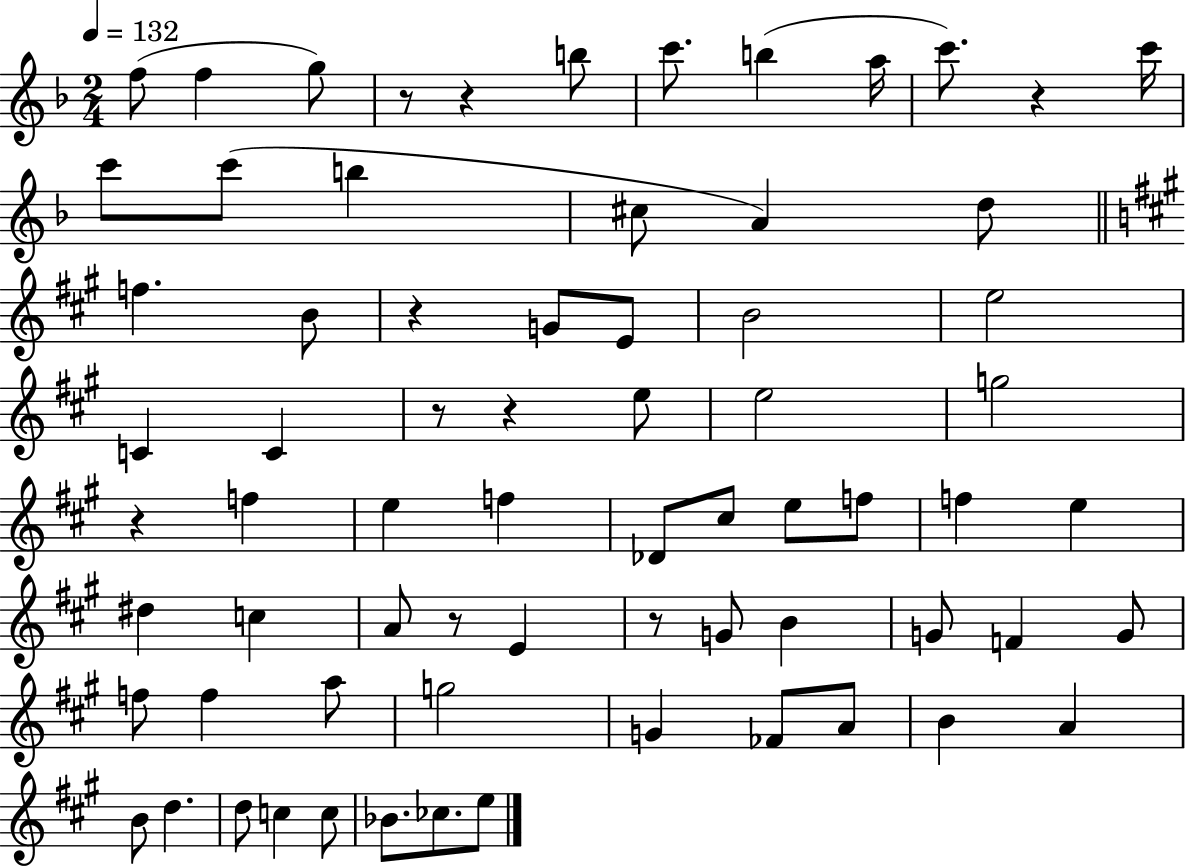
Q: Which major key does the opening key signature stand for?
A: F major